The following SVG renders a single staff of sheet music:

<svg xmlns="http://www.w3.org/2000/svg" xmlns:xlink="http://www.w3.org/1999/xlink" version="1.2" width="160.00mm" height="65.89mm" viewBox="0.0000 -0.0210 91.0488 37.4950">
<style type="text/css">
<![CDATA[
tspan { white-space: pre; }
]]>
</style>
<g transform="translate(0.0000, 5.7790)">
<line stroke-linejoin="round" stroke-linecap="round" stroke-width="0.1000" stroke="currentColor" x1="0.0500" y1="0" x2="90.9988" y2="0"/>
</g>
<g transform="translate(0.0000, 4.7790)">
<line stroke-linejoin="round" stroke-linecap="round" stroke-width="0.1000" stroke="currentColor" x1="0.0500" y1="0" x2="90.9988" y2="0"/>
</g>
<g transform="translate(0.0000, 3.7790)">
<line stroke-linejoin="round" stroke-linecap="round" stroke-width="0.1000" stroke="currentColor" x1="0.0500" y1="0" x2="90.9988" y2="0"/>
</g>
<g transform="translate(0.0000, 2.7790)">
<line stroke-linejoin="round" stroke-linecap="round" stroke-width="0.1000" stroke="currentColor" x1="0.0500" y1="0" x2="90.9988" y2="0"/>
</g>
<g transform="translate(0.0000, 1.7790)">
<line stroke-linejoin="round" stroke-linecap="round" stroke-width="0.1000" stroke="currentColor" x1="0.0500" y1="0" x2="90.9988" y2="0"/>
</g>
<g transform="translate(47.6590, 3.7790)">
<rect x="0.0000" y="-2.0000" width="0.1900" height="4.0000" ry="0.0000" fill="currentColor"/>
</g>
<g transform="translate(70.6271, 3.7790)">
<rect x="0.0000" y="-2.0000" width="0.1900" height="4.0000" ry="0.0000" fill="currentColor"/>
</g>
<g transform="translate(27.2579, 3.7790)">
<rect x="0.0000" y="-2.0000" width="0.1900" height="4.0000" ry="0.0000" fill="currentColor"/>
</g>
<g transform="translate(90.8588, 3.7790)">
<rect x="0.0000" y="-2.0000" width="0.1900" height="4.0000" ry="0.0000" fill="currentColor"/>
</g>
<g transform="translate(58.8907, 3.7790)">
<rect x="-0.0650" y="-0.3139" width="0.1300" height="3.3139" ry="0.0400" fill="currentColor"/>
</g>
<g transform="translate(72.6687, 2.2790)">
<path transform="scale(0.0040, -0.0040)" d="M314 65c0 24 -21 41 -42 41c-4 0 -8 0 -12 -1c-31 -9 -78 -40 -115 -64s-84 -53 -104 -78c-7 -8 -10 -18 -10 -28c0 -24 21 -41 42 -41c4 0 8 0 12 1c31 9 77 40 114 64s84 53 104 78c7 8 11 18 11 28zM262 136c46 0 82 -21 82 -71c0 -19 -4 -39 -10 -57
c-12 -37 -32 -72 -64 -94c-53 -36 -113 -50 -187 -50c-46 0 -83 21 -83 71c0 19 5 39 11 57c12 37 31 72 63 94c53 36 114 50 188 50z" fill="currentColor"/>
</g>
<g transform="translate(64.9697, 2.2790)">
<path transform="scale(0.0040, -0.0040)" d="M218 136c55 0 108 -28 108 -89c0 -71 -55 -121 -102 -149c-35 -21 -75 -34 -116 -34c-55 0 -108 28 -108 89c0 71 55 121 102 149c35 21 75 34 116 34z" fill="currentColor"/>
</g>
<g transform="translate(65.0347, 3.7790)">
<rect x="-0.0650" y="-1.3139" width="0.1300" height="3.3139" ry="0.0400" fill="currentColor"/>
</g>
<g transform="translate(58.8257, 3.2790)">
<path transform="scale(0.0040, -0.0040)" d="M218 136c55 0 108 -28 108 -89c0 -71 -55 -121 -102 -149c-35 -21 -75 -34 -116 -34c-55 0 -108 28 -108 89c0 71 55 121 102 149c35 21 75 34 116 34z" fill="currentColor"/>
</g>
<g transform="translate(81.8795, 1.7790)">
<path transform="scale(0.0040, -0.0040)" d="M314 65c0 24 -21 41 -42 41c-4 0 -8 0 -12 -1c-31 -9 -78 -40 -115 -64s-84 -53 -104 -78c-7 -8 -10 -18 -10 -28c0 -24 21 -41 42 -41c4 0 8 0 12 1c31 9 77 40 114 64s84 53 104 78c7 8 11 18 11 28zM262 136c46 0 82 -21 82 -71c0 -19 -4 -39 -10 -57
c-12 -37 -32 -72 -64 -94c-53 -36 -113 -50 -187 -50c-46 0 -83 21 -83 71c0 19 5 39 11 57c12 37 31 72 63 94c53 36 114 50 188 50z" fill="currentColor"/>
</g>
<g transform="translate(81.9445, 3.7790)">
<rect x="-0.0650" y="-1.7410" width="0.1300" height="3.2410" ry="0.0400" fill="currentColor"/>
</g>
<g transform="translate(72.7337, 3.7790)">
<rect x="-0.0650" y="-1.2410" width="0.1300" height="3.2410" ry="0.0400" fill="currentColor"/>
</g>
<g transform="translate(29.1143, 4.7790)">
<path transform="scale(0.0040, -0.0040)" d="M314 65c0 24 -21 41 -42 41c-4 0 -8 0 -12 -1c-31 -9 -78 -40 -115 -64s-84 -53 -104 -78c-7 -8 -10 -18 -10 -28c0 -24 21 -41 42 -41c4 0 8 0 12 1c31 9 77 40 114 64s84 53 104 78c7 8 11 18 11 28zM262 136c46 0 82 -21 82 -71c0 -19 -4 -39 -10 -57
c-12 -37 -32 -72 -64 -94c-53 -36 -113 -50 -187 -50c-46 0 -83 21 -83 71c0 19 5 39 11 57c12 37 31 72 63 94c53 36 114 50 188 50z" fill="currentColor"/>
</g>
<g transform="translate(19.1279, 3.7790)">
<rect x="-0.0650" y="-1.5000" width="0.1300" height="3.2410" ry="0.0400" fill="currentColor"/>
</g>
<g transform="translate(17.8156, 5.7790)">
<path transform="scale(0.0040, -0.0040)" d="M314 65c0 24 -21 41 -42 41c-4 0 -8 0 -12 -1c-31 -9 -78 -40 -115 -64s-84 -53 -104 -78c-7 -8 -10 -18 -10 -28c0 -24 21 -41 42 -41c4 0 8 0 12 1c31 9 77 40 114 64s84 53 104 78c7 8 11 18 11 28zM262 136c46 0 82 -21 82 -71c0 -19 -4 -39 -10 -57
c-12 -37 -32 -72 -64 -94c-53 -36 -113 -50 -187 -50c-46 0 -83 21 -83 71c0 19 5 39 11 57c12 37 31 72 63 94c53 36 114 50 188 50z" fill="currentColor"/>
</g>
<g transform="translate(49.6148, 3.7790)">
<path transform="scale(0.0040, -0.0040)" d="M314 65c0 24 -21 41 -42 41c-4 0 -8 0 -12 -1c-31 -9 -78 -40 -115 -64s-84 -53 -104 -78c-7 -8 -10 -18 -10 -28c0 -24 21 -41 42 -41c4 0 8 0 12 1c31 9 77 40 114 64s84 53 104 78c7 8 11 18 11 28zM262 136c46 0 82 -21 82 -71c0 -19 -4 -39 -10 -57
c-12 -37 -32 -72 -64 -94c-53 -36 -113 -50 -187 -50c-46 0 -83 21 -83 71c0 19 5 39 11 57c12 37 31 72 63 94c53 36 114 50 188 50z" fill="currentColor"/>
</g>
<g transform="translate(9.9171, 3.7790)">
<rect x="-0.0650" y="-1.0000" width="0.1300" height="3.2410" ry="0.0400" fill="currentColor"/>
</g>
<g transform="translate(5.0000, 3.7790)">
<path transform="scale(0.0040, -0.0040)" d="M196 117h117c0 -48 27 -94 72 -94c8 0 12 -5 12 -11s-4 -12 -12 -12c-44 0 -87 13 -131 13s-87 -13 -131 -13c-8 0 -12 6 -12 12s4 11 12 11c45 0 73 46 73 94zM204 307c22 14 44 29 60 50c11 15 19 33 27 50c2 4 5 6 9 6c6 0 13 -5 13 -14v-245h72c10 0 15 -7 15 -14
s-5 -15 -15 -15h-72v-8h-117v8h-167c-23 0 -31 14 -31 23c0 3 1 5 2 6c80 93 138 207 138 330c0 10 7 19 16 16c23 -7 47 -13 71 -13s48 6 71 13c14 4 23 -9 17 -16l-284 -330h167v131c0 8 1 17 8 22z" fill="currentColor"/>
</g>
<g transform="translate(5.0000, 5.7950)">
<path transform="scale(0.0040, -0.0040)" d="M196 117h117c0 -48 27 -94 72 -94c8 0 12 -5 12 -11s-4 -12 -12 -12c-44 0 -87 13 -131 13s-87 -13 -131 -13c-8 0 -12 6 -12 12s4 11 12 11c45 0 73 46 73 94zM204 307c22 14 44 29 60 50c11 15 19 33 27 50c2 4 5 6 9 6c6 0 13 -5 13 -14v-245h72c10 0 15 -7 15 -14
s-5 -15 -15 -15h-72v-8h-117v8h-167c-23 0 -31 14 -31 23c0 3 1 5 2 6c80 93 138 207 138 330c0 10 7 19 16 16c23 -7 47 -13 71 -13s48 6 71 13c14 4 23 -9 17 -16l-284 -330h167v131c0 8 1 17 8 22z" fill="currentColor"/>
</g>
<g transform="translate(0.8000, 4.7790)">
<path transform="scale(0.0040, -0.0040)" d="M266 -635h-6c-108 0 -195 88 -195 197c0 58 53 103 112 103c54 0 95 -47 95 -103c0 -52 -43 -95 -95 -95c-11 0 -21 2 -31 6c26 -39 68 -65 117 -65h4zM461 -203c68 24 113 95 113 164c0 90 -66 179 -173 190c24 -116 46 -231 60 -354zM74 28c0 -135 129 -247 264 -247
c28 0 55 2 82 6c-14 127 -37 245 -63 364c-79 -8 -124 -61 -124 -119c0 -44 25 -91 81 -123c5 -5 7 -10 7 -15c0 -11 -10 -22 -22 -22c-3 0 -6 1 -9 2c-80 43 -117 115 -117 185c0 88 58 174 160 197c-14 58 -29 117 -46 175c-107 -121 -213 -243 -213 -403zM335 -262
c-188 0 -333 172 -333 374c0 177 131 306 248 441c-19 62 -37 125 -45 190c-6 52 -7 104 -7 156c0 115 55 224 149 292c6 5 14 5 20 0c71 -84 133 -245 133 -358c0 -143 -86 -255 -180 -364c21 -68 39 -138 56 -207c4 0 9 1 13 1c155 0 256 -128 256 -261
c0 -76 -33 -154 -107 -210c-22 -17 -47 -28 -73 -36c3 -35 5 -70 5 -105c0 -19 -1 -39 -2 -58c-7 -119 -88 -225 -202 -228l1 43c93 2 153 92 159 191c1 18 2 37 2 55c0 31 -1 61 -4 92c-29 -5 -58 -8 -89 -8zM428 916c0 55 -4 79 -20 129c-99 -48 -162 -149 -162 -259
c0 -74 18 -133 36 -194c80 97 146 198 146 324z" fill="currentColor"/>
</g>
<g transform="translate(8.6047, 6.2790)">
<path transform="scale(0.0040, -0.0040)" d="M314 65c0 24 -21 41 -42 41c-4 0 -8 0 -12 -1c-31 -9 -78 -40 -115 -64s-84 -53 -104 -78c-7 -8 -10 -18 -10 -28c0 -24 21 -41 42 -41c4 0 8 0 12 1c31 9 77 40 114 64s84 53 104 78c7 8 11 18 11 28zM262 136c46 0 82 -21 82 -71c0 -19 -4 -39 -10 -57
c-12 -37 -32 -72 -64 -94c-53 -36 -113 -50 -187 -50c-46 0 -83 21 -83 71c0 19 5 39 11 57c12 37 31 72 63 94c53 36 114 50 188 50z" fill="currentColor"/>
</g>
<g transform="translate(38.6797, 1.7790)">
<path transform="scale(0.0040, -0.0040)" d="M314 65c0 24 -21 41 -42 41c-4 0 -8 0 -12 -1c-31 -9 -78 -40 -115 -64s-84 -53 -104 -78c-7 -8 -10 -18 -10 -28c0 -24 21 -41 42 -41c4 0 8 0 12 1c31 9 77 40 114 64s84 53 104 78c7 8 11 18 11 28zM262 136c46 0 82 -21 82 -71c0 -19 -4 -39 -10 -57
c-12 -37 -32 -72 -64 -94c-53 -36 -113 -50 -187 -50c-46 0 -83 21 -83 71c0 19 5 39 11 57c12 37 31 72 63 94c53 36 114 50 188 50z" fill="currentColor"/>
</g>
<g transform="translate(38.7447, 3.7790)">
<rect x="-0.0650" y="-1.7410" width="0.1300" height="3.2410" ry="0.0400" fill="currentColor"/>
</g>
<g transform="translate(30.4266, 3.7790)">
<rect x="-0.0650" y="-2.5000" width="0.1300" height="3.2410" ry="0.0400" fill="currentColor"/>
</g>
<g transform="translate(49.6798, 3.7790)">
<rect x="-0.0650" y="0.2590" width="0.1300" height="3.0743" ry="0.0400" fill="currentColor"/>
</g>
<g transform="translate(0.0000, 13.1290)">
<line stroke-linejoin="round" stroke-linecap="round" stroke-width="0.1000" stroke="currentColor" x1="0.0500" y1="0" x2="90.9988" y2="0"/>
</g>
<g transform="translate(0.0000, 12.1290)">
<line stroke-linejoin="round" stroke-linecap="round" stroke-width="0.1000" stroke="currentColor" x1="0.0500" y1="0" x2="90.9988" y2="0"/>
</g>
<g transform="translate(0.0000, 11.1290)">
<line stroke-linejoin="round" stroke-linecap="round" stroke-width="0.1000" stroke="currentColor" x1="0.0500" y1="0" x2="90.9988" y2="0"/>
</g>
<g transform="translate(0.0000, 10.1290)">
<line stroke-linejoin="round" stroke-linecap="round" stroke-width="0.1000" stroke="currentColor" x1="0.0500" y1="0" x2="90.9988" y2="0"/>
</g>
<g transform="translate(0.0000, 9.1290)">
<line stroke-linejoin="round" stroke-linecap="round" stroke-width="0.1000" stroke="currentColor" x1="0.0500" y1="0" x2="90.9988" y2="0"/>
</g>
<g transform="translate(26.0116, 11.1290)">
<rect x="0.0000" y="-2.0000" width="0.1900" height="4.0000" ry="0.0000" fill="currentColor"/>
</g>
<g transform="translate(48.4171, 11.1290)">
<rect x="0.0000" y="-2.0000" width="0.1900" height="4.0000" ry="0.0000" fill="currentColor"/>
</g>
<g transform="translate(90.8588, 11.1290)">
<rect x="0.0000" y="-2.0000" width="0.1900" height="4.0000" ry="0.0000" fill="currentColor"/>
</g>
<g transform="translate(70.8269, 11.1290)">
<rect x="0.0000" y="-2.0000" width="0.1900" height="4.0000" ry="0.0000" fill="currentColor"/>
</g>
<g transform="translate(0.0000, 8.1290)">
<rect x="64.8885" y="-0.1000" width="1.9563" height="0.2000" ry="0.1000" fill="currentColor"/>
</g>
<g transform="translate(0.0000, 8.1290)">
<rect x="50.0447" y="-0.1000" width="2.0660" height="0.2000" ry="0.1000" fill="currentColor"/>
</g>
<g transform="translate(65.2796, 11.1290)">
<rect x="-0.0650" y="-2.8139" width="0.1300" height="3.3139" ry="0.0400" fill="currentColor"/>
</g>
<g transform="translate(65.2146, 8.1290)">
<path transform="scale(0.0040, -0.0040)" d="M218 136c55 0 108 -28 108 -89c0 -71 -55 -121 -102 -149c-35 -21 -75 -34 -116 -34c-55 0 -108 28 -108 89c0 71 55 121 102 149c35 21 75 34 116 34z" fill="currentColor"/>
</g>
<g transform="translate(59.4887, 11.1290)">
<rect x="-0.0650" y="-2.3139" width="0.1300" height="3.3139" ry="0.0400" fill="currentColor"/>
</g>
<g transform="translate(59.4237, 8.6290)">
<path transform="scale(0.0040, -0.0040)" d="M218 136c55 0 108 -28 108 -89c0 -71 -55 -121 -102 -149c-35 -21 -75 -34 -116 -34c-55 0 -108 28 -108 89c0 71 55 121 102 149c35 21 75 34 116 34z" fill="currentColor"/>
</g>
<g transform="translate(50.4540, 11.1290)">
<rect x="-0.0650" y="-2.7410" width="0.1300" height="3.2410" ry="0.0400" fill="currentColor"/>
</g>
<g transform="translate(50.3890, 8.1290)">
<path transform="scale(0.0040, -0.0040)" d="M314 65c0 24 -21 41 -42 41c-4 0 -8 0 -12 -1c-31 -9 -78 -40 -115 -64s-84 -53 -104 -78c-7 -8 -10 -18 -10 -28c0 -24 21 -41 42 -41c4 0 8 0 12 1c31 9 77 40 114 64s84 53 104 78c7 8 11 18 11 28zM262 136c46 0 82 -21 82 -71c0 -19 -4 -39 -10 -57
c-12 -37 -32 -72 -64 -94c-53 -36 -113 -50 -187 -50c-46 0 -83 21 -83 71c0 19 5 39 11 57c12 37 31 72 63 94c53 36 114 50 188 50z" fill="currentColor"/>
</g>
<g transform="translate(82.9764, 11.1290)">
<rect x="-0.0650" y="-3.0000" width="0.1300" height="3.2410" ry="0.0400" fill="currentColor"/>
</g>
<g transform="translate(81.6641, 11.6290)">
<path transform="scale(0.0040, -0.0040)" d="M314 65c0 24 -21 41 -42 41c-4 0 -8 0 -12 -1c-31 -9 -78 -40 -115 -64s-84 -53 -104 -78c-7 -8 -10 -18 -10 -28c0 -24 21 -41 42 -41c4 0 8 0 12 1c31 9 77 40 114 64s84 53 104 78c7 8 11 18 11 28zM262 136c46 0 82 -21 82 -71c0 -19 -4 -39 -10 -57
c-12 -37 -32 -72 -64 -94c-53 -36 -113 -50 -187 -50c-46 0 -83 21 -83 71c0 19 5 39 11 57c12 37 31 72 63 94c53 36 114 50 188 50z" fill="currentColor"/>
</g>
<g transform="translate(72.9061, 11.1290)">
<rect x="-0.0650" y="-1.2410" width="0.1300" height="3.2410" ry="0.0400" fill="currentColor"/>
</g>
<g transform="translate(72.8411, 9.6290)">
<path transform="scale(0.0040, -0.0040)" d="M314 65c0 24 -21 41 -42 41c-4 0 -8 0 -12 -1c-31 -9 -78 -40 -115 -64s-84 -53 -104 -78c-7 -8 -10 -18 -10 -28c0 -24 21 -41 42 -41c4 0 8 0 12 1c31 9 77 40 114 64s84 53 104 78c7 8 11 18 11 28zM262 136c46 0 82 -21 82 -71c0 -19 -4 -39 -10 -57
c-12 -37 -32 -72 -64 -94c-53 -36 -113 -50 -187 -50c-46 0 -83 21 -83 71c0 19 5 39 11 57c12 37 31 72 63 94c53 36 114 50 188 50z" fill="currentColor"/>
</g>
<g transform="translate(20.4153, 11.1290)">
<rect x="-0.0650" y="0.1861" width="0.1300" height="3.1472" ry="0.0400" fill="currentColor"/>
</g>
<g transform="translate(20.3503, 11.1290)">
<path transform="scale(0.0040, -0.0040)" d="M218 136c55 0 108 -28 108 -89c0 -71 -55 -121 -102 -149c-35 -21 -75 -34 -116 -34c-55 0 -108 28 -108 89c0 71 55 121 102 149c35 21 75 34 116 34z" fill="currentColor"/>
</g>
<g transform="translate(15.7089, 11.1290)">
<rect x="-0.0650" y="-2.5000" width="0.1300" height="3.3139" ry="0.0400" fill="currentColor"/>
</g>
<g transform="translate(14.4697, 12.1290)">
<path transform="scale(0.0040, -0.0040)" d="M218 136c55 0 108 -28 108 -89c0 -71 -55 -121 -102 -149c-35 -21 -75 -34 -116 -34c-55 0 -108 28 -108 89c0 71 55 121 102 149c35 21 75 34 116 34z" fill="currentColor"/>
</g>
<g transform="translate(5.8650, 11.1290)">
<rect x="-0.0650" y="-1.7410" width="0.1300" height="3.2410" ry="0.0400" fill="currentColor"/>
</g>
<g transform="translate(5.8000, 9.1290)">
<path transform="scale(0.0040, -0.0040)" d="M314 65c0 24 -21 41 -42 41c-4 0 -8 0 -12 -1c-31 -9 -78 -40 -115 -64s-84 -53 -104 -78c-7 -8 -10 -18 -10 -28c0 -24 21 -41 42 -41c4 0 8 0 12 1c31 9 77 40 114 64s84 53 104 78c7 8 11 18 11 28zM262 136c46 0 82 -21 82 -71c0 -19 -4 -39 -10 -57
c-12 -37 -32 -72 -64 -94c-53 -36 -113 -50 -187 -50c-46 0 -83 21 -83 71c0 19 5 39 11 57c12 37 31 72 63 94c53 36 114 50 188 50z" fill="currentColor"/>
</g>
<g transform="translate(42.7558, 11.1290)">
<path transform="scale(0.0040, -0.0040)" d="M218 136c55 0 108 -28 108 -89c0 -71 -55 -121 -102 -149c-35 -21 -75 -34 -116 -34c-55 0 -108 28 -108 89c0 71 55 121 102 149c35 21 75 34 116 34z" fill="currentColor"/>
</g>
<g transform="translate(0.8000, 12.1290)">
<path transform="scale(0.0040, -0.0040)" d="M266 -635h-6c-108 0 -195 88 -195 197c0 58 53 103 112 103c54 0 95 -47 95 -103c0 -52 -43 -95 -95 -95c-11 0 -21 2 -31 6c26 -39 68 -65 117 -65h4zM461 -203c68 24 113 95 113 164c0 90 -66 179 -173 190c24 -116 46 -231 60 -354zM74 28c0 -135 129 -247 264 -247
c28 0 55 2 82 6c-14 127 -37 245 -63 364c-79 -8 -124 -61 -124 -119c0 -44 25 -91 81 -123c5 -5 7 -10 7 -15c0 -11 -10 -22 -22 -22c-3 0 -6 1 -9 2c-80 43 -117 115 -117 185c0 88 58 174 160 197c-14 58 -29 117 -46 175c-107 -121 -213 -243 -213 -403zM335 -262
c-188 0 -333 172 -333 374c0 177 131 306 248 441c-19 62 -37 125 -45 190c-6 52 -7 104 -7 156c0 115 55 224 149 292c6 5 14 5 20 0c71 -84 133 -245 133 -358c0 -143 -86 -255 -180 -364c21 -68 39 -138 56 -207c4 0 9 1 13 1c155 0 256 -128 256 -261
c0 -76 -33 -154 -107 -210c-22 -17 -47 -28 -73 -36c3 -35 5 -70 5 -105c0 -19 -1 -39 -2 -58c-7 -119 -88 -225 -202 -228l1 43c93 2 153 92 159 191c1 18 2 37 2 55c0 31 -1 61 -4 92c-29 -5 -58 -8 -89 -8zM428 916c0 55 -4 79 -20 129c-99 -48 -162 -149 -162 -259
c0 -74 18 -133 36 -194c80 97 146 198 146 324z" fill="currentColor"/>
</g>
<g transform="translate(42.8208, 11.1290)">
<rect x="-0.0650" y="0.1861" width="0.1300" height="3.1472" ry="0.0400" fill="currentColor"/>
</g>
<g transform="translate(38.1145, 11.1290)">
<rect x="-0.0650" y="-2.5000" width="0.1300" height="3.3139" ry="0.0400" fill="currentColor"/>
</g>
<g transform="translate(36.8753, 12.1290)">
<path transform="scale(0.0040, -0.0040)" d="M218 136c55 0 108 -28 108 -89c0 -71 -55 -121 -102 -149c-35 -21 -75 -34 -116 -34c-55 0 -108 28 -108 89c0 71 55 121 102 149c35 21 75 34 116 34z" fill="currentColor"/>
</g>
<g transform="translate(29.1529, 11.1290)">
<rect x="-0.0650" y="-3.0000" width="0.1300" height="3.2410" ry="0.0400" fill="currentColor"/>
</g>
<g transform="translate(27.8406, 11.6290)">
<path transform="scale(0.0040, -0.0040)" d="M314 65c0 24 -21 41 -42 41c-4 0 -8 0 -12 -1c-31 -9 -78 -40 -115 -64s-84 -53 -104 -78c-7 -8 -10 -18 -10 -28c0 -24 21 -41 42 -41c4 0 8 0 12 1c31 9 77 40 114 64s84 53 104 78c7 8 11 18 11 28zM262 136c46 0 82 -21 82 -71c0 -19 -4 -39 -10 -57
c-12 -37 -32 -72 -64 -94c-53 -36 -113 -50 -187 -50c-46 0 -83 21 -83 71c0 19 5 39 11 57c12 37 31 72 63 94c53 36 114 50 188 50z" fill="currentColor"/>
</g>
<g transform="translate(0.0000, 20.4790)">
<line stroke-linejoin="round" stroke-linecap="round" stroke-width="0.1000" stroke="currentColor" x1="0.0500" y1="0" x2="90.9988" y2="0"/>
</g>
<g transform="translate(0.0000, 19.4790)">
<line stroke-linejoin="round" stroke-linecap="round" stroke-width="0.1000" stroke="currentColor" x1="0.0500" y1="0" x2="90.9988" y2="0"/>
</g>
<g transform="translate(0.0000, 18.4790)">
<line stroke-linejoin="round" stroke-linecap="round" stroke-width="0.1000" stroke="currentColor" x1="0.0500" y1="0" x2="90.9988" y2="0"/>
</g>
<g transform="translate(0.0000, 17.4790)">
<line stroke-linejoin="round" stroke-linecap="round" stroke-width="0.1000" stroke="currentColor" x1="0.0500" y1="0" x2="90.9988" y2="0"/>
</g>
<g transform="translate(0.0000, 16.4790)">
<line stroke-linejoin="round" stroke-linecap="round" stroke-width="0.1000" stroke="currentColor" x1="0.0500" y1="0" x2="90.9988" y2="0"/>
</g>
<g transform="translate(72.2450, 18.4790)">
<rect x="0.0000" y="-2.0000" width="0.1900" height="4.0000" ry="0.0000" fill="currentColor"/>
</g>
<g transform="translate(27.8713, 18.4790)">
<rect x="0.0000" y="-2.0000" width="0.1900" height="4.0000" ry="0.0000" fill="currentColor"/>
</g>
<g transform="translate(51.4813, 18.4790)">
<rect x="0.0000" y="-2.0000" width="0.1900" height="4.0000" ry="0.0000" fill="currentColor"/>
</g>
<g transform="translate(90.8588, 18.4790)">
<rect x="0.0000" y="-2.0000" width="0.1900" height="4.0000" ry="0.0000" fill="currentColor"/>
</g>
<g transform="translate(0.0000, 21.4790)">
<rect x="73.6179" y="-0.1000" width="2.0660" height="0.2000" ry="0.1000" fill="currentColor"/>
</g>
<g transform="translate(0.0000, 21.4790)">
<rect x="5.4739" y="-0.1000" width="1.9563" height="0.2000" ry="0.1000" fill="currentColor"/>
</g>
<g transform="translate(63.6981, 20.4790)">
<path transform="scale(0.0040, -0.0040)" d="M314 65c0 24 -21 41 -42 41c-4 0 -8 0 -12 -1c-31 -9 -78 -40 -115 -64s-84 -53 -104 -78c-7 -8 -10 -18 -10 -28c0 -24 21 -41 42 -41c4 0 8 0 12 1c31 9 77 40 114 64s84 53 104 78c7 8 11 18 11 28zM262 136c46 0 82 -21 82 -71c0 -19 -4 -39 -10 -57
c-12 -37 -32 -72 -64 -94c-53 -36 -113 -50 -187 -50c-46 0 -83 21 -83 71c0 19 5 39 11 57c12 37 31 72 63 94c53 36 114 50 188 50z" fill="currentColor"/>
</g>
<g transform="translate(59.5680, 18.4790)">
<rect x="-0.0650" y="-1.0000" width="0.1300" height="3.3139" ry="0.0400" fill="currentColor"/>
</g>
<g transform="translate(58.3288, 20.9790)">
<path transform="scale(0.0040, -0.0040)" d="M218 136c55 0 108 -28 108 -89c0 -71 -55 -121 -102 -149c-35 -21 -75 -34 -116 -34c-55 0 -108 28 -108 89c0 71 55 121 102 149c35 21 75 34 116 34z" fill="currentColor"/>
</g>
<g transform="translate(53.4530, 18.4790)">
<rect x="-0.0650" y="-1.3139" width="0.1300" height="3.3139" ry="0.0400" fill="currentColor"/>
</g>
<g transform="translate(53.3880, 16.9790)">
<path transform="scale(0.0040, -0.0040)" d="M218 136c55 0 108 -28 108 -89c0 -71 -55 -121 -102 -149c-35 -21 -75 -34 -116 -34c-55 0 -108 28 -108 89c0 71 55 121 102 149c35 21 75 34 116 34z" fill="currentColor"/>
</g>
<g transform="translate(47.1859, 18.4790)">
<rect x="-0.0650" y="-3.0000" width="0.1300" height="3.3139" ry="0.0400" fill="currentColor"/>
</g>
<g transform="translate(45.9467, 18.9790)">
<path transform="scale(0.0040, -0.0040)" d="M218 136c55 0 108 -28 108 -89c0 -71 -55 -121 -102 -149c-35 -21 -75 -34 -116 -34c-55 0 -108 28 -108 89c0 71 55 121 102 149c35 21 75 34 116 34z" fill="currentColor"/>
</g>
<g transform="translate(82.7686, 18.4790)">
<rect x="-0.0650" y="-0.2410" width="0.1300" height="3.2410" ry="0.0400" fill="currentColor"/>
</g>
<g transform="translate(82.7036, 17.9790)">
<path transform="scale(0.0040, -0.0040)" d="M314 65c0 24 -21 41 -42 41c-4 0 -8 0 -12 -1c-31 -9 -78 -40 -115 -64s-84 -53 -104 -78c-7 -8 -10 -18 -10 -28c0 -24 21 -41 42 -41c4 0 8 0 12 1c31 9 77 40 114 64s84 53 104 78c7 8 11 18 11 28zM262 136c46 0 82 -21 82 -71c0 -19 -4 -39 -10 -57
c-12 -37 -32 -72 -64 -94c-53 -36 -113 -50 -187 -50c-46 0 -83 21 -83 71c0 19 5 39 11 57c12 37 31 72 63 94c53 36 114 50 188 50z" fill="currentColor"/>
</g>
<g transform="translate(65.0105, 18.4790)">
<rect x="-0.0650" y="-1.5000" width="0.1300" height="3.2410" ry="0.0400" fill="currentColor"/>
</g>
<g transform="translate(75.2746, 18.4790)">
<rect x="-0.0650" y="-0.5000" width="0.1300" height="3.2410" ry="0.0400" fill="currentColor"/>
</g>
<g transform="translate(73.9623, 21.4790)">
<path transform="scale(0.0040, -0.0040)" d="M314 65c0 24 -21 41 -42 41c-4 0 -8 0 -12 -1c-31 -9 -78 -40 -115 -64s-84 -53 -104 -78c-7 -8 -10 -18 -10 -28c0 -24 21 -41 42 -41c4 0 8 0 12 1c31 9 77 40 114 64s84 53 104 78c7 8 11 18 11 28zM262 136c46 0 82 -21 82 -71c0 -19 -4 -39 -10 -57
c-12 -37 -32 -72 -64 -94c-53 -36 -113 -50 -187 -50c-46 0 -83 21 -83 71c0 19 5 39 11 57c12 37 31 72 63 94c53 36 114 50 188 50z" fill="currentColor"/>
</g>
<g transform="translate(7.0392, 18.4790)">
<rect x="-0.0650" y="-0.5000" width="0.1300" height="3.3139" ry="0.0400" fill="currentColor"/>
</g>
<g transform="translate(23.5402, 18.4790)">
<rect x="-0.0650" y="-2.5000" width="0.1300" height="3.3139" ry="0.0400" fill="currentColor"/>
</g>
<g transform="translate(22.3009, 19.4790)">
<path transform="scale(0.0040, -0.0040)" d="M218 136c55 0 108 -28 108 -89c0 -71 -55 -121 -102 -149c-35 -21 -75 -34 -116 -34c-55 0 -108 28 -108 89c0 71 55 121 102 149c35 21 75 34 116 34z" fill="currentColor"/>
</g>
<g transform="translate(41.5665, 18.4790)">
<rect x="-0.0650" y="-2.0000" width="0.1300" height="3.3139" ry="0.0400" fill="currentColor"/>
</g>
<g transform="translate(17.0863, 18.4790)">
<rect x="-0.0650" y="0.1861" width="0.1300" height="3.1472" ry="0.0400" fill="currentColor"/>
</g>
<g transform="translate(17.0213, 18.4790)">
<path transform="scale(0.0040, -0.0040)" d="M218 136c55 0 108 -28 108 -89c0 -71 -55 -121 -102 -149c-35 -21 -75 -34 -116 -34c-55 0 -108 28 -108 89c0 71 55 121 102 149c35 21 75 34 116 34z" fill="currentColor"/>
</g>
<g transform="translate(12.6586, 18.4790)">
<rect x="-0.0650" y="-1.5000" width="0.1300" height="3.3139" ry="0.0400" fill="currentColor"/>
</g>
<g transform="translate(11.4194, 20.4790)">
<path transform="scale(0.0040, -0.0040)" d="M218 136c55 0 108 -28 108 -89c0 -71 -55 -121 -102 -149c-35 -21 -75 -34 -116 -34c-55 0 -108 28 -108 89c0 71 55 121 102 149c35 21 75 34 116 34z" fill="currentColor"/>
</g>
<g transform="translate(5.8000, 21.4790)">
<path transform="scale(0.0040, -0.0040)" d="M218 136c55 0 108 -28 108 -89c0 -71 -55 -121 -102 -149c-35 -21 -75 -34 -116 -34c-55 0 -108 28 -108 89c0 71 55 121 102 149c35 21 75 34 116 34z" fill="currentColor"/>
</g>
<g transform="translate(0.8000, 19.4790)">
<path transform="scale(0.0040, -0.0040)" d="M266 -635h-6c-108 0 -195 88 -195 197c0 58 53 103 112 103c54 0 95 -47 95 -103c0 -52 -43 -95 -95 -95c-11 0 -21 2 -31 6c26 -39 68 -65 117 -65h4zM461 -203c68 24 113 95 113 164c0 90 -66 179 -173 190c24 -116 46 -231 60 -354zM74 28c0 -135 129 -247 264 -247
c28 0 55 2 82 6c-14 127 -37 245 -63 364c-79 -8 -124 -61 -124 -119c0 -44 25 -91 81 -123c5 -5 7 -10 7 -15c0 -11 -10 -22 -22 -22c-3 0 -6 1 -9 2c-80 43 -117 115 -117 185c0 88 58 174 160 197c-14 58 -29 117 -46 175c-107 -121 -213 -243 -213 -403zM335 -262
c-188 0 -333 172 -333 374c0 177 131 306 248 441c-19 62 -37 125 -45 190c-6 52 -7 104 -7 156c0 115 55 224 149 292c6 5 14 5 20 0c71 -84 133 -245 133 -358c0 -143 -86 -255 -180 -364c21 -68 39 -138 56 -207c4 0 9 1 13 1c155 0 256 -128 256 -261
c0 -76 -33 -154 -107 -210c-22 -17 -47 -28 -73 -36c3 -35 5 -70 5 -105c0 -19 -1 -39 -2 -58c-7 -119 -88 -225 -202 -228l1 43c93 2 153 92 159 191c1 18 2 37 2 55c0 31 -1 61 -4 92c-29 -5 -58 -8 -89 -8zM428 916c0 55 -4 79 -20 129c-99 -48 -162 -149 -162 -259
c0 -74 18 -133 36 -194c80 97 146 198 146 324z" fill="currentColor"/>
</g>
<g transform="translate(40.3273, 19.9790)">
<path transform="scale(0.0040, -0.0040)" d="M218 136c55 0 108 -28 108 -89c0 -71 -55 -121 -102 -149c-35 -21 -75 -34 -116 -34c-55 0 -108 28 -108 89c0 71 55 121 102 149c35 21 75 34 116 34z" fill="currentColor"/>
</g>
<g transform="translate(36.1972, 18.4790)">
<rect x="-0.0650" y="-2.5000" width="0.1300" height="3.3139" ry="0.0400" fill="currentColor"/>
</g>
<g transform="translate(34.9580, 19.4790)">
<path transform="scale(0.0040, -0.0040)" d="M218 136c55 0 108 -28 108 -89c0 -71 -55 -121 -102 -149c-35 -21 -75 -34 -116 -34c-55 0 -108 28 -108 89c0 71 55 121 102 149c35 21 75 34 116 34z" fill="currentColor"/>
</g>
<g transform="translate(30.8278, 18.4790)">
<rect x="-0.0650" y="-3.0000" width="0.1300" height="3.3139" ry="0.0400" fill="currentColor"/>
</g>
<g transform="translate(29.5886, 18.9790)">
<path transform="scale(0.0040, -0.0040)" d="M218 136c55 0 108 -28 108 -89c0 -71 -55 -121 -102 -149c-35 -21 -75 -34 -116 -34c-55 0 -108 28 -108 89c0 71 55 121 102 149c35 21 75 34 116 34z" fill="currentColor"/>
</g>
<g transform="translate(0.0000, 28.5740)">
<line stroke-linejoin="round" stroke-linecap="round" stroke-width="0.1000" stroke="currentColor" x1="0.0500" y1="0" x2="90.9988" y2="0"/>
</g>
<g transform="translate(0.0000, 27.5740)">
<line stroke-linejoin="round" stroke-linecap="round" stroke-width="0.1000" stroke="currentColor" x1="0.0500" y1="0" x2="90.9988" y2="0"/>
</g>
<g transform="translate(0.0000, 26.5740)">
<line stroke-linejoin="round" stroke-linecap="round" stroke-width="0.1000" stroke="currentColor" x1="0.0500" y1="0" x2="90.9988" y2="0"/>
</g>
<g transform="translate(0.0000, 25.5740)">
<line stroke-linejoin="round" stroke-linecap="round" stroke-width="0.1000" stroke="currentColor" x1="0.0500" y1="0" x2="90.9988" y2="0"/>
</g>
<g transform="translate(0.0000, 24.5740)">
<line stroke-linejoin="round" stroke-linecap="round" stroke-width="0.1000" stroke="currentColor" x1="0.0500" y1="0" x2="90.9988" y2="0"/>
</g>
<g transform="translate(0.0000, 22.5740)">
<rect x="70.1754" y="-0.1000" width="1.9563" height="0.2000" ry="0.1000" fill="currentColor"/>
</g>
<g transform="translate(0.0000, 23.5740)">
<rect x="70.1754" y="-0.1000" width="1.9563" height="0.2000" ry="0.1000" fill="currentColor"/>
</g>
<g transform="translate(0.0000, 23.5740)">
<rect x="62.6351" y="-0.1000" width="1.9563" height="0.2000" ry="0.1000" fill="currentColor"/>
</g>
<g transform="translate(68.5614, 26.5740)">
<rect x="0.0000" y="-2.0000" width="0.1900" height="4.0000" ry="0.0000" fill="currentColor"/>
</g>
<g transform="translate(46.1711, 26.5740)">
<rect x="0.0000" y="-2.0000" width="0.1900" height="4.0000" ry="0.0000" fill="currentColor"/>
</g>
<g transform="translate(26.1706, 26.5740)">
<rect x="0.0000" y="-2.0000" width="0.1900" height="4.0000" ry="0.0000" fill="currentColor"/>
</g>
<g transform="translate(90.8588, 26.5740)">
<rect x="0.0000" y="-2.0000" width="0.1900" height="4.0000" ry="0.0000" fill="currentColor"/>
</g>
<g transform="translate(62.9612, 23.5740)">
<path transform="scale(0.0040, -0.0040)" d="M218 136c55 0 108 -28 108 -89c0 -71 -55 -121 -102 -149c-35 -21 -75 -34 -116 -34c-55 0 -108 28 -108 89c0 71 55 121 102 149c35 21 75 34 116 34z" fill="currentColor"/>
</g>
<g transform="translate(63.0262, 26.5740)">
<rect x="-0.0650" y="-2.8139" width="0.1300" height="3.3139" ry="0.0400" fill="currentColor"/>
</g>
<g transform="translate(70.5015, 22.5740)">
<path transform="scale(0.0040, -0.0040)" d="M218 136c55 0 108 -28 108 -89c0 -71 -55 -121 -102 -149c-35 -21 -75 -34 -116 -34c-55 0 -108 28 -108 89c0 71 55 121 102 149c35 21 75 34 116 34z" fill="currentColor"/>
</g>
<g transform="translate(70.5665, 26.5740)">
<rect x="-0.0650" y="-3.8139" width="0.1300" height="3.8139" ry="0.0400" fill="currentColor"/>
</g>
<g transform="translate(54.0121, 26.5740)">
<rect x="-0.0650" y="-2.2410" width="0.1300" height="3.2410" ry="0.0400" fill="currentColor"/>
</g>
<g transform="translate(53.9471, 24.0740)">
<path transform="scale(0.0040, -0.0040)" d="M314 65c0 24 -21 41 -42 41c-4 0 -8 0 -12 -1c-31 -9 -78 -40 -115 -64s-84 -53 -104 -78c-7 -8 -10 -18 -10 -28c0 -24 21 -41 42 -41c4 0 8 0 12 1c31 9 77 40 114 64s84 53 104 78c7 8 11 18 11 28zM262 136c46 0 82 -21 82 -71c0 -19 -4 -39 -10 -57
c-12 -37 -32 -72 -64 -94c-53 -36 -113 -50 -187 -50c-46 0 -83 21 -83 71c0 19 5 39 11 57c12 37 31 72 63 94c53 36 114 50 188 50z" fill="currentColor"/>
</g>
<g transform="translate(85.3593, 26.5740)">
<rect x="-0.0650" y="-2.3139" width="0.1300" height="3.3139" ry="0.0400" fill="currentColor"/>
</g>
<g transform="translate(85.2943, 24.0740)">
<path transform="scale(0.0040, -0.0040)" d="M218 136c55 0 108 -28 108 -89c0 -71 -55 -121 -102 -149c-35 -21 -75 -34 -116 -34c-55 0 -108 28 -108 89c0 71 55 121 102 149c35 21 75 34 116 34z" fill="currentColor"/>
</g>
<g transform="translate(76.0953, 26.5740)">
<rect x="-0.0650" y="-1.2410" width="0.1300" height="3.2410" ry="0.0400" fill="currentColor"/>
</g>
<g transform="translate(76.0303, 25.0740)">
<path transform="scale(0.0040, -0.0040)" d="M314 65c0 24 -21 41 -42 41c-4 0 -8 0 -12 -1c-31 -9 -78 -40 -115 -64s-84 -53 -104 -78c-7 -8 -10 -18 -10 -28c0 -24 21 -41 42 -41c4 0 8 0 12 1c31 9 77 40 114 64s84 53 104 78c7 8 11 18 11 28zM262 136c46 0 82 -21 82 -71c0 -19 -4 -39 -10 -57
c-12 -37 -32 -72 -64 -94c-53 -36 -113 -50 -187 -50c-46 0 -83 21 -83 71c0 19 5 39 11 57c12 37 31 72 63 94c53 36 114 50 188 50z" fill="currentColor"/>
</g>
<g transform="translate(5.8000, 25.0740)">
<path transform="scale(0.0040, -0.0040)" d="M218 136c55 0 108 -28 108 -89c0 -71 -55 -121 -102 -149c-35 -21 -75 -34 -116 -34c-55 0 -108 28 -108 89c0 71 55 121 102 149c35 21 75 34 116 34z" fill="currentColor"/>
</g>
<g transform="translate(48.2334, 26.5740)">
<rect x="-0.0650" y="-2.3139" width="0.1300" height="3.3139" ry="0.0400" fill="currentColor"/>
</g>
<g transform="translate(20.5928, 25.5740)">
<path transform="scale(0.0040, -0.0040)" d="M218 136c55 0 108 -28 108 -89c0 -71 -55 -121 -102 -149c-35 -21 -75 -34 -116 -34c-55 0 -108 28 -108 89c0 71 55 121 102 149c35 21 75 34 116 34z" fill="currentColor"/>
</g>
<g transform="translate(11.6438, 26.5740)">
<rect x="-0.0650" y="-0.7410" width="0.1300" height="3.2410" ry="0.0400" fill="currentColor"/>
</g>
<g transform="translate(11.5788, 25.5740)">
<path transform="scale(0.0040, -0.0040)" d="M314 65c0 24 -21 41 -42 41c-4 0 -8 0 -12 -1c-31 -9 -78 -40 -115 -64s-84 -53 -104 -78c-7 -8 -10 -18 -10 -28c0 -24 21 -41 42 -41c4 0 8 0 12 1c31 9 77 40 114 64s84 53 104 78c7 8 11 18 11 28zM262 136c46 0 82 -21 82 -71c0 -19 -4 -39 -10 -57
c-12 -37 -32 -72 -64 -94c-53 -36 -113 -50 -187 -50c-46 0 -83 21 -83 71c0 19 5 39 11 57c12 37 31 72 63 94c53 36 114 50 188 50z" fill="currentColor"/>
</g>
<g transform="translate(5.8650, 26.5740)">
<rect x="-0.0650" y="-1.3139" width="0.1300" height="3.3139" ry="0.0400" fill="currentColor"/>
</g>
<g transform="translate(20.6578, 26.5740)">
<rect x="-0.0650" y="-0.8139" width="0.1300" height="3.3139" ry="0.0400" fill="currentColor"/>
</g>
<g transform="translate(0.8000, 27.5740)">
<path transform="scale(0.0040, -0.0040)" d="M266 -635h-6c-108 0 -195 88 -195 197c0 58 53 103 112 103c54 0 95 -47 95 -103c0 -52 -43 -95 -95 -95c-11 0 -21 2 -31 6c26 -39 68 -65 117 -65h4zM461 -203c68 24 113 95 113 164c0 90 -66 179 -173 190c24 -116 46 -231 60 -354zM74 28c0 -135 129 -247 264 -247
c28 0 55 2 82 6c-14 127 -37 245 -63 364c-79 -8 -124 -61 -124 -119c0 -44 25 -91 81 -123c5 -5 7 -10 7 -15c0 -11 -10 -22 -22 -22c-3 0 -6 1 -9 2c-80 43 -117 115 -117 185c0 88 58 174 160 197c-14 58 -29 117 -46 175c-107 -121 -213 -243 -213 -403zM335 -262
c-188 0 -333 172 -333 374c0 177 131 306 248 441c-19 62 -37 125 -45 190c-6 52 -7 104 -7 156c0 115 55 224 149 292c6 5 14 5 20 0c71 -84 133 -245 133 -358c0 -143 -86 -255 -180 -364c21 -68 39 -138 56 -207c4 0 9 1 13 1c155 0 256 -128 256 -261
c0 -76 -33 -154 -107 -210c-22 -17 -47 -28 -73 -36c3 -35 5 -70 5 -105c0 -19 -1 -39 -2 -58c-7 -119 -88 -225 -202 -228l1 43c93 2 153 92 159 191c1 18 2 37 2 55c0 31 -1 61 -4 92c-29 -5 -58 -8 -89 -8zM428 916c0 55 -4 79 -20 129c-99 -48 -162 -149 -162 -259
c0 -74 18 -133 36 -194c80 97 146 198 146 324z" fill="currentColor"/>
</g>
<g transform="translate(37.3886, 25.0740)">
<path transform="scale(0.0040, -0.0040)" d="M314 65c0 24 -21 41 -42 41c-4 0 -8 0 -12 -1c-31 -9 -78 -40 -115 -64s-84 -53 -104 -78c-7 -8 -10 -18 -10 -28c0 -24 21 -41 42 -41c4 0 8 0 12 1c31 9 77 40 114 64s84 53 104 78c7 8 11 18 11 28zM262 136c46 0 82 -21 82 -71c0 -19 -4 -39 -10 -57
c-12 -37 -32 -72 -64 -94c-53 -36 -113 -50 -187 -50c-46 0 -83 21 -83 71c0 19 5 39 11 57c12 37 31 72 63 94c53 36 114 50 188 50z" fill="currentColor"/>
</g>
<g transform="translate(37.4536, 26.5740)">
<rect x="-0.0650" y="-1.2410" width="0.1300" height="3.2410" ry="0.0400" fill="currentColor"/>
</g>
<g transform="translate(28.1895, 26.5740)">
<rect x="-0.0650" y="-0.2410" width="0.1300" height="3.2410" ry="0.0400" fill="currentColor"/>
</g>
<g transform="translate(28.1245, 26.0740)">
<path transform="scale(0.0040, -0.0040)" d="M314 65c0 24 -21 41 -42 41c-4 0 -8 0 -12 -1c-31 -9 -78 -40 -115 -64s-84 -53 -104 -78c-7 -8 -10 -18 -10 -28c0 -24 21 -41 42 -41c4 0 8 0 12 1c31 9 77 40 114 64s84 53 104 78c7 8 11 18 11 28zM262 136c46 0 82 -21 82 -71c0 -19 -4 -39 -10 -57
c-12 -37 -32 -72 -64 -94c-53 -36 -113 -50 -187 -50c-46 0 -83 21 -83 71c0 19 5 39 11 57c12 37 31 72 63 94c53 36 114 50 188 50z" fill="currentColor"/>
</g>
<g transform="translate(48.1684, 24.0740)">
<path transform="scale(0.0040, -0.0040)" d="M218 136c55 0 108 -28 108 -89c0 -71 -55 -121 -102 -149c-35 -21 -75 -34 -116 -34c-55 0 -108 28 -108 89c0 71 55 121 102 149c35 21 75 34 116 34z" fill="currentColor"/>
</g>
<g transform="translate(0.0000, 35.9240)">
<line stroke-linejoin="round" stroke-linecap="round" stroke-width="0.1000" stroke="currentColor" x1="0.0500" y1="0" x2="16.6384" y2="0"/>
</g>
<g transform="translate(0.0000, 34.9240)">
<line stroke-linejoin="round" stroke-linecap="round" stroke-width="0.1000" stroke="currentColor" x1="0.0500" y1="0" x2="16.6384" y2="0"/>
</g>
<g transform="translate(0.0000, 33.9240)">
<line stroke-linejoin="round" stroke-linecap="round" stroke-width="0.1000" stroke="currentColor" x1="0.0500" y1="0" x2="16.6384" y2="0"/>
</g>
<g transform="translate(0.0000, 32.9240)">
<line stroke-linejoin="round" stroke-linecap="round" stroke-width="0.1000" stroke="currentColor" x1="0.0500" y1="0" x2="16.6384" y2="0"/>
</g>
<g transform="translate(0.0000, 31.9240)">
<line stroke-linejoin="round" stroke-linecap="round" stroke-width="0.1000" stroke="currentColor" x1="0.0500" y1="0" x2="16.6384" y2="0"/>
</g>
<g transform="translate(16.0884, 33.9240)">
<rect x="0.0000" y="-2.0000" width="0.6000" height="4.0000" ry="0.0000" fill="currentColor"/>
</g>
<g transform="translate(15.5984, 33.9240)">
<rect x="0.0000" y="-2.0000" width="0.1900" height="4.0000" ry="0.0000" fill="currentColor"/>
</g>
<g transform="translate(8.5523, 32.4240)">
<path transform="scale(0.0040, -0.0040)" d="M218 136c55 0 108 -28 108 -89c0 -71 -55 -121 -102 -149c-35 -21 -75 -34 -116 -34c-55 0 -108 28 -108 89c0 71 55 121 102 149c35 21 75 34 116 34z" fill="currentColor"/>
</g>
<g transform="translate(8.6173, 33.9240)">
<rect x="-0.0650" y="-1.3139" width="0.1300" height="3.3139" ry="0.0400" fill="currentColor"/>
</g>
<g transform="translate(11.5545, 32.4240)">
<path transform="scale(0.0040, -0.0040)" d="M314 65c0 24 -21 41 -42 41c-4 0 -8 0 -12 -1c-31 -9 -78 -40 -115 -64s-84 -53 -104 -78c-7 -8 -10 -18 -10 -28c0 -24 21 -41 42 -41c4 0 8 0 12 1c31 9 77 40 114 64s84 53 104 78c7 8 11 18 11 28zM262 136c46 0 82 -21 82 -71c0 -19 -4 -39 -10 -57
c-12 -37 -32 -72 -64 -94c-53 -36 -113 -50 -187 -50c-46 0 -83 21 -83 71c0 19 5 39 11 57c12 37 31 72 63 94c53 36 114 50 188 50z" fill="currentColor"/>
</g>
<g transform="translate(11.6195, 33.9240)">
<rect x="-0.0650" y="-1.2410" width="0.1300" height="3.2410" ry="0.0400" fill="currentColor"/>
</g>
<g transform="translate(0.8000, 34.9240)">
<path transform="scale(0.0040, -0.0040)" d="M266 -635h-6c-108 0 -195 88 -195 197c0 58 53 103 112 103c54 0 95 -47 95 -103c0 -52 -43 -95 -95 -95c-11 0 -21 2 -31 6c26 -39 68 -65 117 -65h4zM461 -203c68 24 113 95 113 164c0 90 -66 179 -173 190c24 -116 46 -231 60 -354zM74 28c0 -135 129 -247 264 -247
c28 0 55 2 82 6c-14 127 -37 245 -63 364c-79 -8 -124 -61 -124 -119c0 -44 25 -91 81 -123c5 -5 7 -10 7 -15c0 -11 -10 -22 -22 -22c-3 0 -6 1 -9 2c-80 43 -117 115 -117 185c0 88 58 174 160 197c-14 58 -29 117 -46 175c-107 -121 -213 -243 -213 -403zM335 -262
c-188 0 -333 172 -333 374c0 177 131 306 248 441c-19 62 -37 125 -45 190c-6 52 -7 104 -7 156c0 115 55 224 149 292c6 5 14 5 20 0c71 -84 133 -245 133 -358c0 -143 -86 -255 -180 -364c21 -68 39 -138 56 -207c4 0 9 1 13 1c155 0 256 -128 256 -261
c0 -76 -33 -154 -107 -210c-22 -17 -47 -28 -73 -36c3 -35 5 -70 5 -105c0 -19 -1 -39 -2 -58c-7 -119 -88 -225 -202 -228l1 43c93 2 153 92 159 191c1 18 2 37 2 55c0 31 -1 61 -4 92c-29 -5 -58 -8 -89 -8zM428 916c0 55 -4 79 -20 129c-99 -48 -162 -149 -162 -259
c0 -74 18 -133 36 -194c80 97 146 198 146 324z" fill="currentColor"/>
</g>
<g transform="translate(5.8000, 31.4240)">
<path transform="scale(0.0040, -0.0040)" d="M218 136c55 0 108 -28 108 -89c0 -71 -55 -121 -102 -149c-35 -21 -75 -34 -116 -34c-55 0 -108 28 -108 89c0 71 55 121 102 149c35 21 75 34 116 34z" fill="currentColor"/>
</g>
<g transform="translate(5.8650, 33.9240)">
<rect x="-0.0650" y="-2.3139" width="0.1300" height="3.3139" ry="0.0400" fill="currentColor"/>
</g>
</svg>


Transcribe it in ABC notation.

X:1
T:
M:4/4
L:1/8
K:C
D4 E4 | G4 f4 | B4 c2 e2 | e4 f4 |
f4 G2 B2 | A4 G2 B2 | a4 g2 a2 | e4 A4 |
C2 E2 B2 G2 | A2 G2 F2 A2 | e2 D2 E4 | C4 c4 |
e2 d4 d2 | c4 e4 | g2 g4 a2 | c'2 e4 g2 |
g2 e2 e4 |]